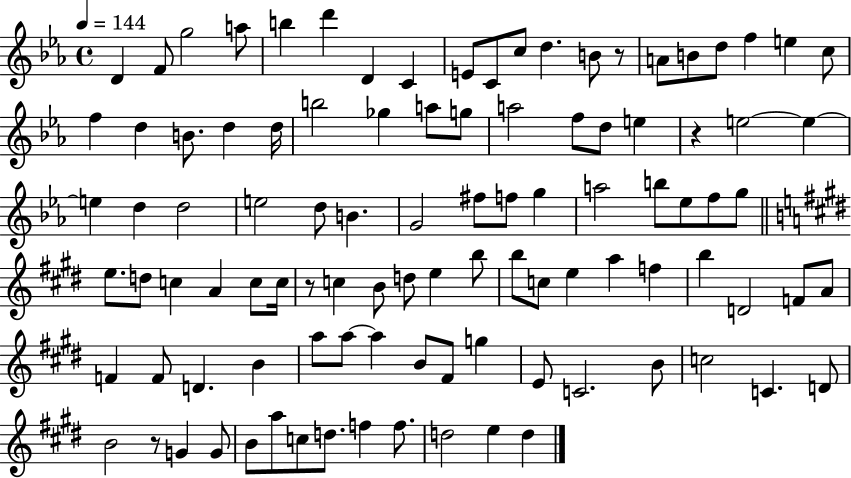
X:1
T:
M:C
L:1/8
Q:1/4=144
K:Eb
D2 F g4 =a | =b2 d'2 D2 C2 | =E C c d3 =B z | =A =B d f2 =e2 c |
f2 d2 =B3/2 d2 d/2 | =b4 _g2 =a =g | =a4 f d =e2 | z2 =e4- =e2- |
=e2 d2 d4 | =e4 d =B3 | G4 ^f =f g2 | =a4 =b e f g ||
K:E
e3/2 =d =c2 A2 =c =c/2 | z =c2 B =d e2 b | b =c e2 a2 =f2 | b2 =D4 =F A |
=F2 =F =D3 B2 | a a- a2 B F =g2 | E =C6 B | =c4 =C3 =D |
B4 z =G2 =G | B a =c =d3/2 =f2 =f3/2 | =d4 e2 =d2 |]